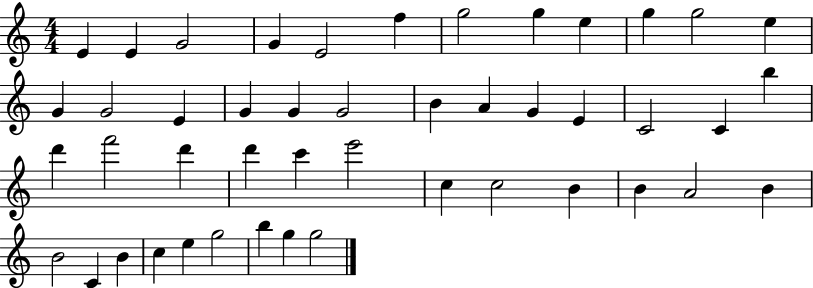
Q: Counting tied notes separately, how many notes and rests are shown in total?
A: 46